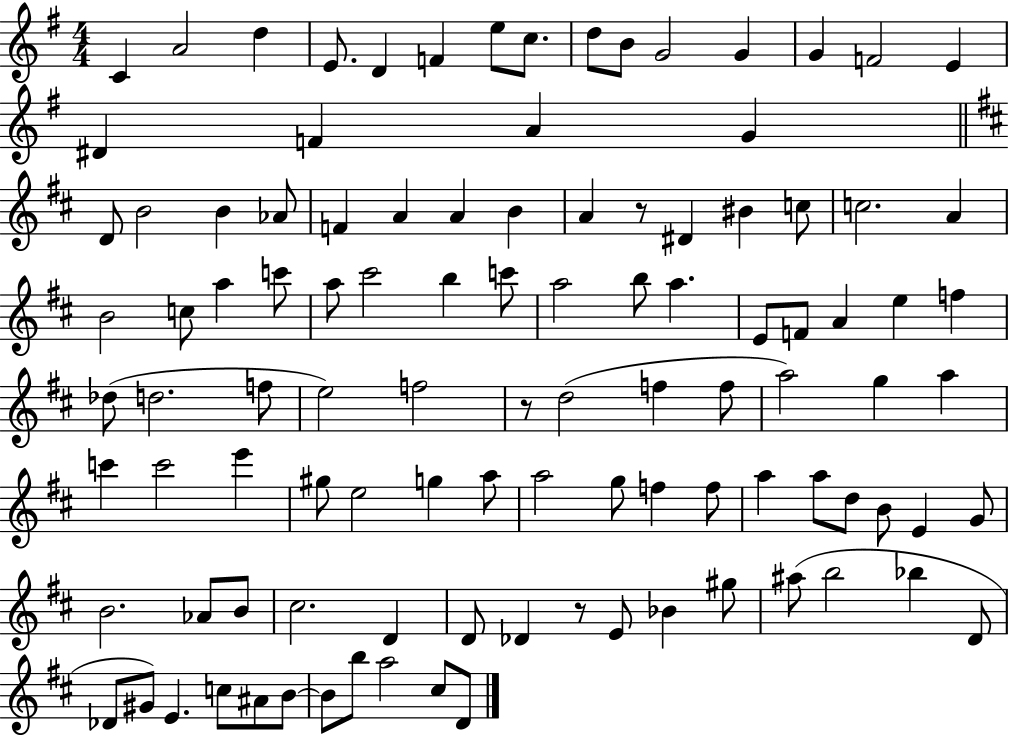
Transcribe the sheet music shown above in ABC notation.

X:1
T:
M:4/4
L:1/8
K:G
C2 A4 d2 | E3/2 D2 =F2 e c3/2 | d B G4 G2 | G2 =F4 E2 |
^D2 =F2 A2 G2 ||
K:D
D B4 B2 _A | =F2 A2 A2 B2 | A2 z ^D2 ^B2 =c | =c6 A2 |
B4 =c a2 =c' | a c'4 b2 =c' | a4 b a3 | E =F A2 e2 =f2 |
(_d =d6 =f | e4) =f4 | z (d4 =f2 =f | a4) g2 a2 |
=c'2 =c'4 e'2 | ^g e4 =g2 a | a4 g =f2 =f | a2 a d B E2 G |
B6 _A B | c6 D2 | D _D2 z E _B2 ^g | (^a b4 _b2 D |
_D ^G) E3 =c ^A B- | B b a4 c D |]